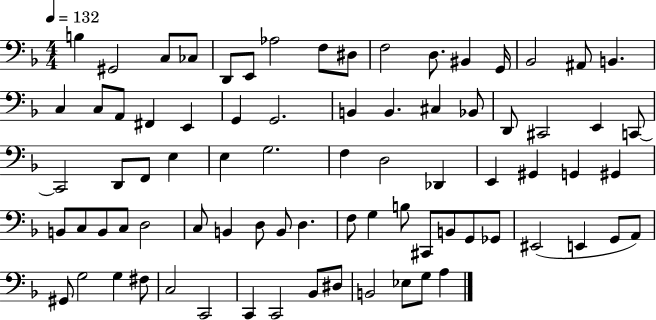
B3/q G#2/h C3/e Cb3/e D2/e E2/e Ab3/h F3/e D#3/e F3/h D3/e. B#2/q G2/s Bb2/h A#2/e B2/q. C3/q C3/e A2/e F#2/q E2/q G2/q G2/h. B2/q B2/q. C#3/q Bb2/e D2/e C#2/h E2/q C2/e C2/h D2/e F2/e E3/q E3/q G3/h. F3/q D3/h Db2/q E2/q G#2/q G2/q G#2/q B2/e C3/e B2/e C3/e D3/h C3/e B2/q D3/e B2/e D3/q. F3/e G3/q B3/e C#2/e B2/e G2/e Gb2/e E#2/h E2/q G2/e A2/e G#2/e G3/h G3/q F#3/e C3/h C2/h C2/q C2/h Bb2/e D#3/e B2/h Eb3/e G3/e A3/q